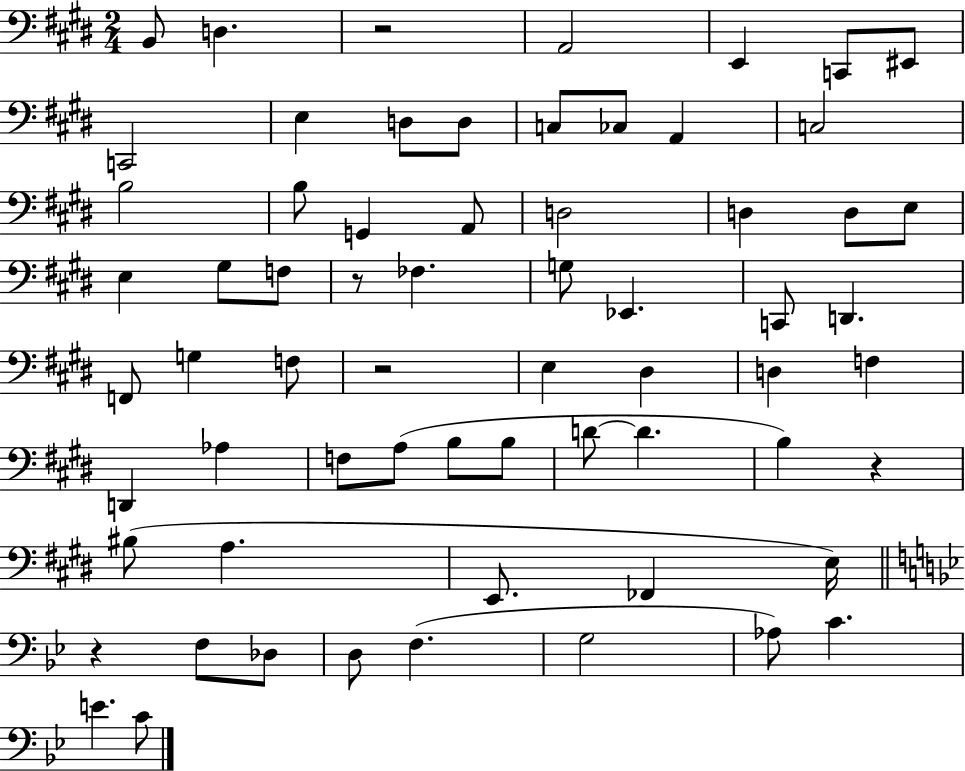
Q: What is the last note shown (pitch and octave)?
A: C4